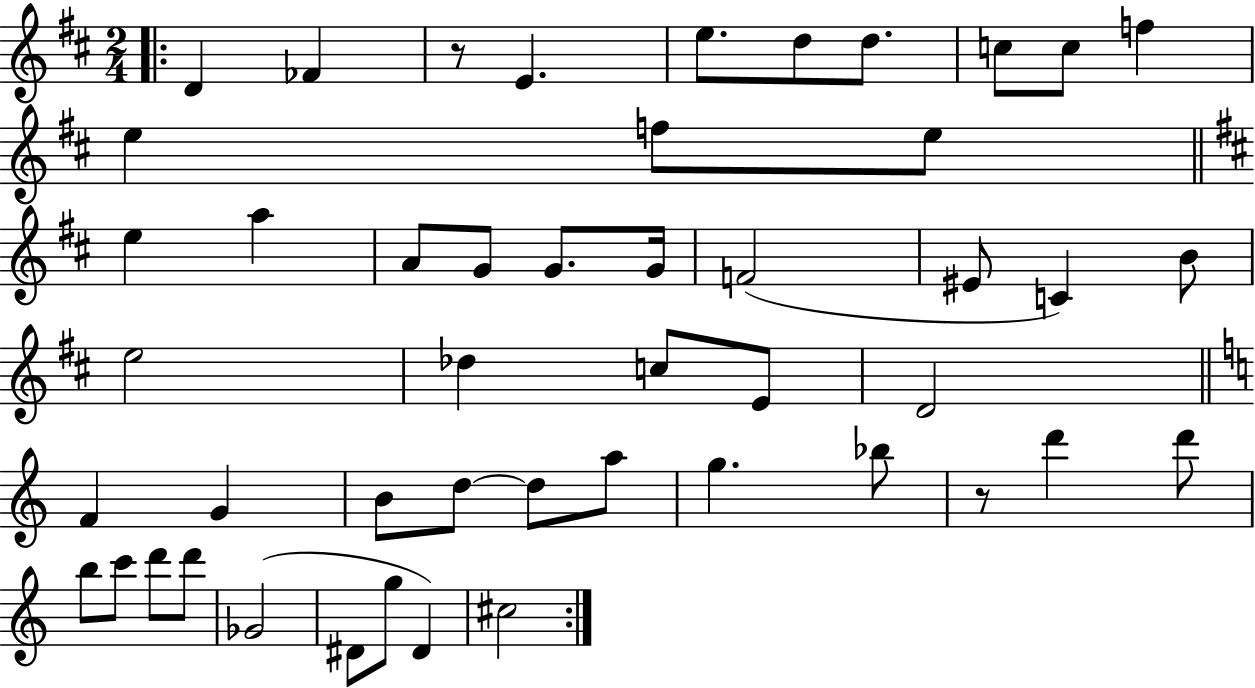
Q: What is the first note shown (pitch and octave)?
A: D4